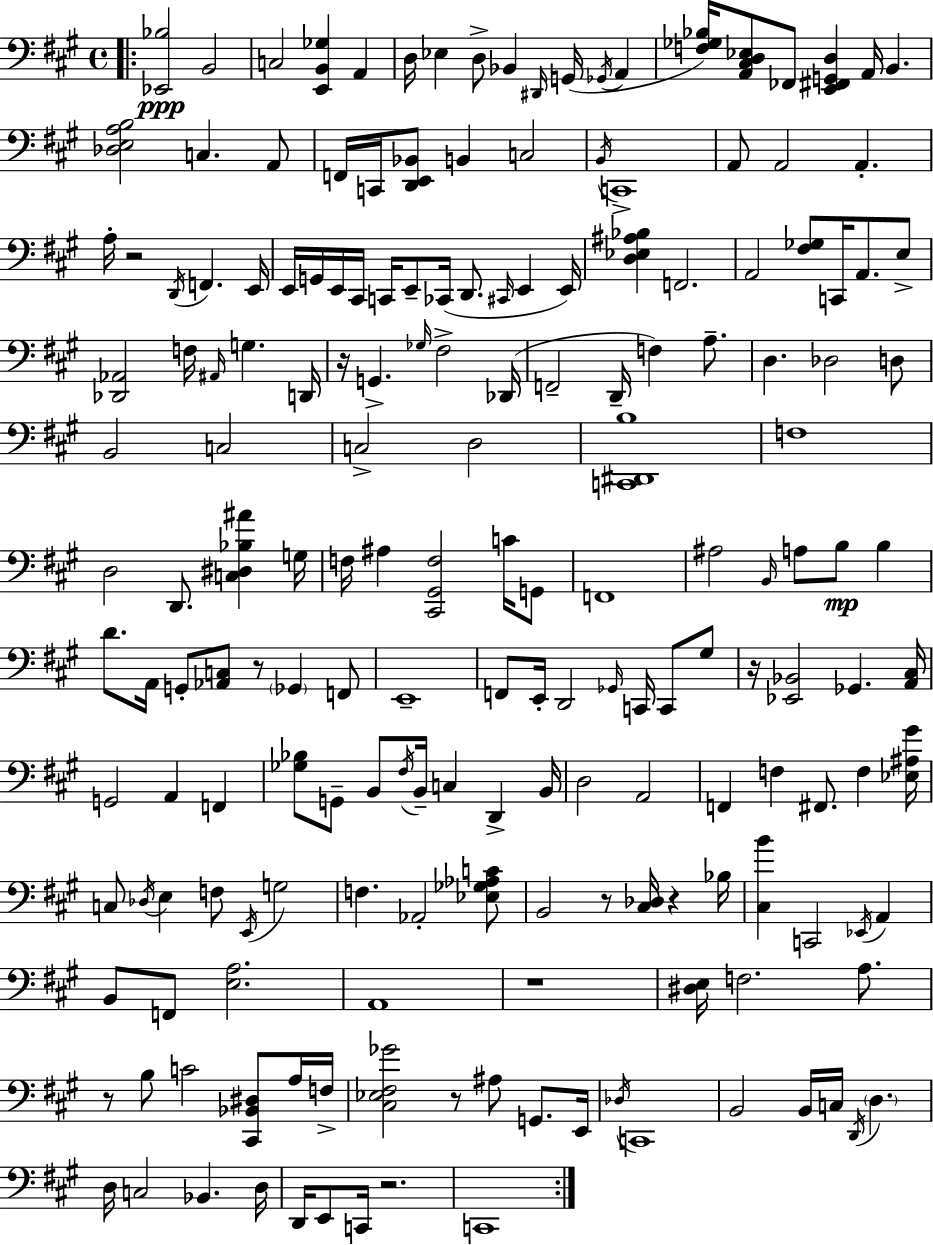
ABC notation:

X:1
T:
M:C
L:1/8
K:A clef=bass
|: !ppp![_E,,_B,]4 =B,,4 | =C,4 [E,,B,,_G,]2 A,,2 | D,/2 _E,2 !accent!D, _B,,2 {^D,,/2} (=G,,/2 {/_G,,/2} A,,2 | [=F,_G,_B,]/2) [A,,C,D,_E,] _F,, [=E,,^F,,=G,,D,]2 A,,/2 =B,,3 |
[_D,E,A,B,]4 =C,3 A,, | =F,,/2 =C,,/2 [D,,E,,_B,,] =B,,2 =C,4 | {/B,,/2} !accent!=C,,8 | A,, A,,4 .A,,3 |
.A,/2 z4 {/D,,/2} =F,,3 E,,/2 | E,,/2 =G,,/2 E,,/2 C,,/2 =C,,/2 !tenuto!E,, (_C,,/2 D,,3/2 {^C,,/2} E,,2 E,,/2) | [D,_E,^A,_B,]2 =F,,6 | A,,4 [F,_G,] =C,,/2 A,,3/2 !accent!E, |
[_D,,_A,,]4 =F,/2 {^A,,/2} =G,3 =D,,/2 | z/2 !accent!=G,,3 {_G,/2} !accent!F,4 (_D,,/2 | !tenuto!=F,,4 !tenuto!D,,/2 =F,2) !tenuto!A,3/2 | D,3 _D,4 =D, |
B,,4 =C,4 | !accent!=C,4 D,4 | [=C,,^D,,B,]8 | =F,8 |
D,4 D,,3/2 [=C,^D,_B,^A]2 =G,/2 | =F,/2 ^A,2 [C,,G,,=F,]4 =C/2 =G,, | =F,,8 | ^A,4 {B,,/2} =A, !mp!B, B,2 |
D3/2 A,,/2 .=G,, [_A,,=C,] z _G,,2 =F,, | !tenuto!E,,8 | =F,, .E,,/2 D,,4 {_G,,/2} =C,,/2 =C,, ^G, | z/2 [_E,,_B,,]4 _G,,3 [A,,C,]/2 |
=G,,4 A,,2 =F,,2 | [_G,_B,] !tenuto!=G,, =B,, {/F,/2} !tenuto!=B,,/2 =C,2 !accent!D,,2 =B,,/2 | D,4 A,,4 | =F,,2 =F,2 ^F,,3/2 =F,2 [_E,^A,G]/2 |
=C, {/_D,/2} E,2 =F, {/E,,/2} =G,4 | =F,3 ._A,,4 [_E,_G,_A,=C] | B,,4 z [C,_D,]/2 z2 _B,/2 | [C,B]2 =C,,4 {/_E,,/2} A,,2 |
B,, =F,, [E,A,]6 | A,,8 | z8 | [^D,E,]/2 =F,6 A,3/2 |
z B, =C4 [^C,,_B,,^D,] A,/2 !accent!=F,/2 | [C,_E,F,_G]4 z ^A, =G,,3/2 =E,,/2 | {/_D,/2} =C,,8 | B,,4 B,,/2 =C,/2 {/D,,/2} D,3 |
D,/2 =C,4 _B,,3 D,/2 | D,,/2 E,, =C,,/2 z6 | =C,,8 :|